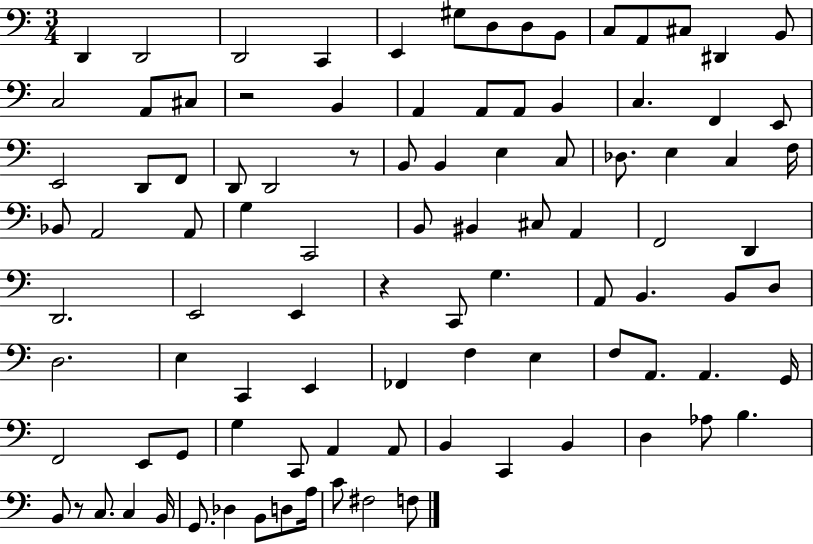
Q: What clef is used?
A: bass